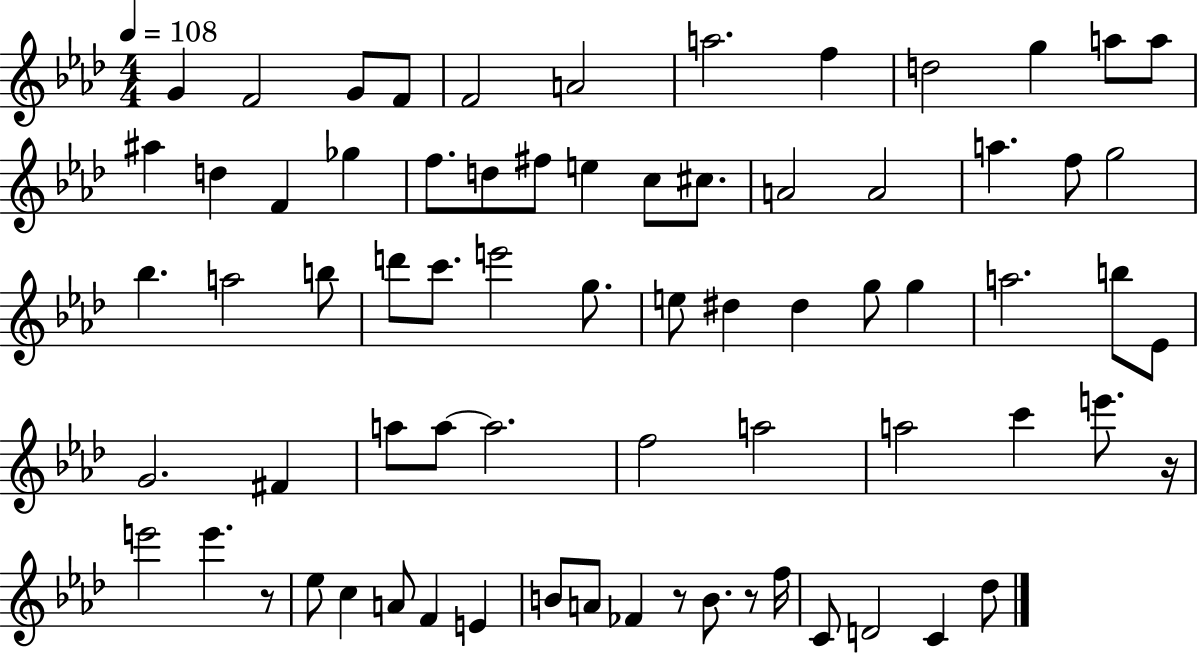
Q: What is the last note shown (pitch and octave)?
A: Db5